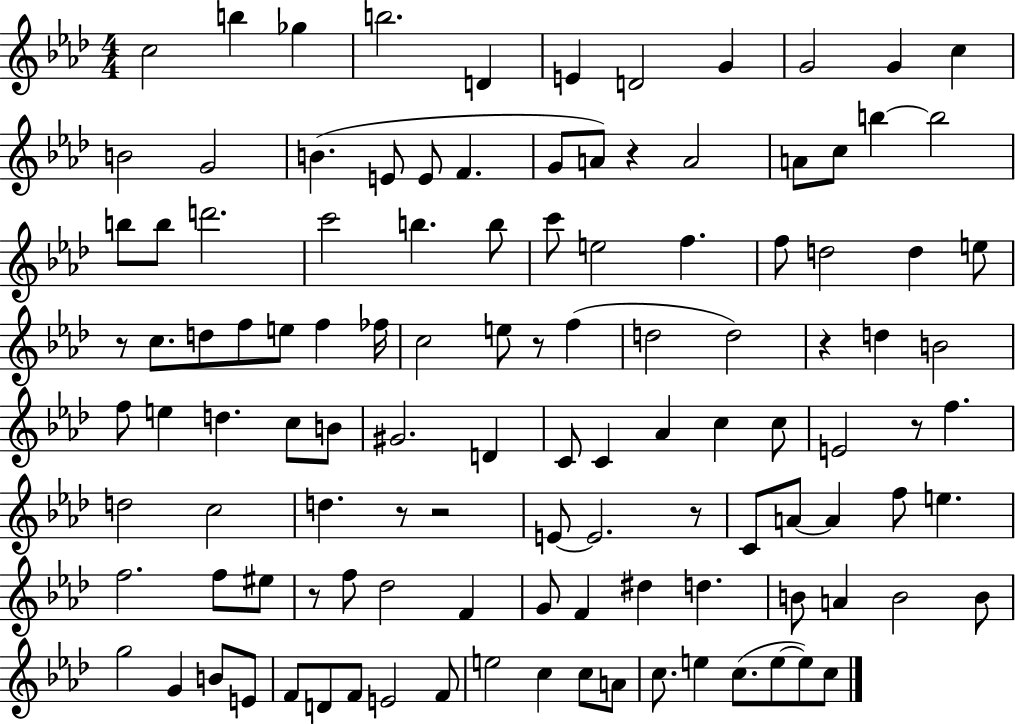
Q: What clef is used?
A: treble